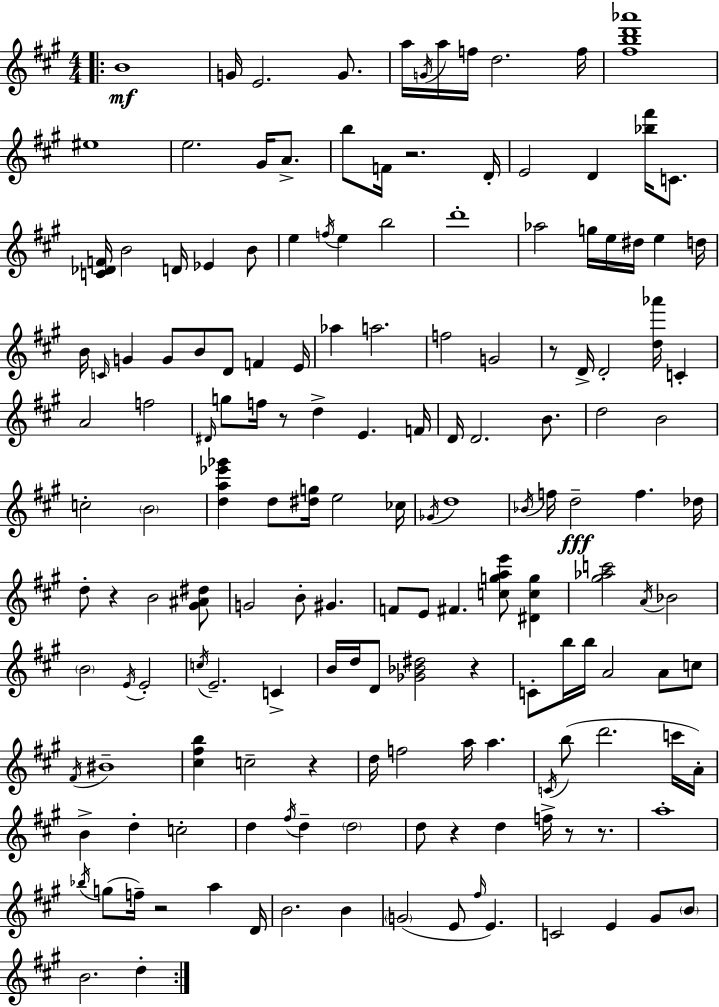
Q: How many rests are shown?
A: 10